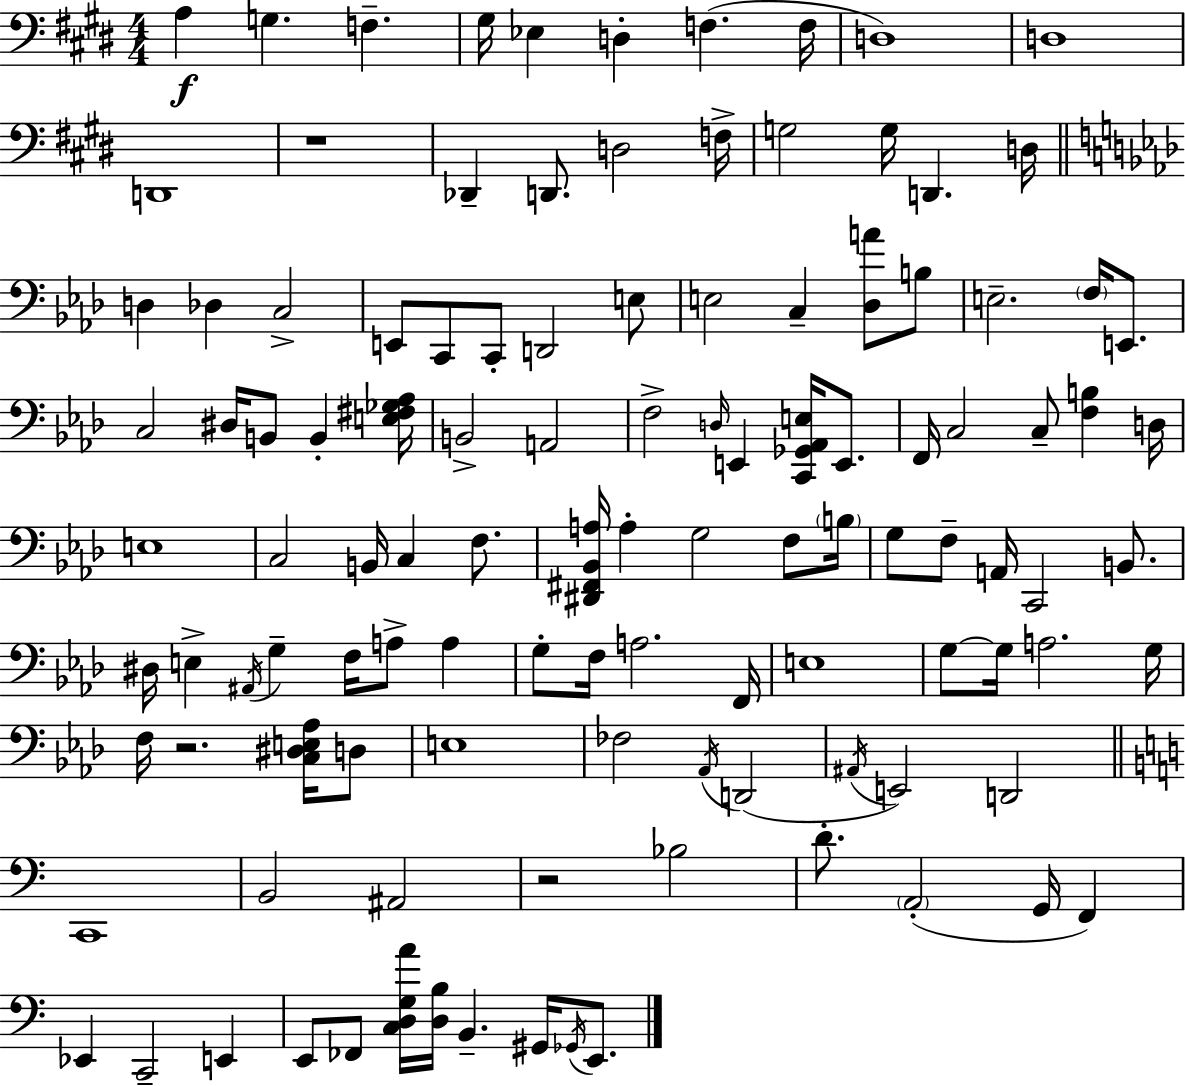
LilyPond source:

{
  \clef bass
  \numericTimeSignature
  \time 4/4
  \key e \major
  a4\f g4. f4.-- | gis16 ees4 d4-. f4.( f16 | d1) | d1 | \break d,1 | r1 | des,4-- d,8. d2 f16-> | g2 g16 d,4. d16 | \break \bar "||" \break \key aes \major d4 des4 c2-> | e,8 c,8 c,8-. d,2 e8 | e2 c4-- <des a'>8 b8 | e2.-- \parenthesize f16 e,8. | \break c2 dis16 b,8 b,4-. <e fis ges aes>16 | b,2-> a,2 | f2-> \grace { d16 } e,4 <c, ges, aes, e>16 e,8. | f,16 c2 c8-- <f b>4 d16 | \break e1 | c2 b,16 c4 f8. | <dis, fis, bes, a>16 a4-. g2 f8 \parenthesize b16 | g8 f8-- a,16 c,2 b,8. | \break dis16 e4-> \acciaccatura { ais,16 } g4-- f16 a8-> a4 | g8-. f16 a2. f,16 | e1 | g8~ g16 a2. g16 | \break f16 r2. <c dis e aes>16 d8 | e1 | fes2 \acciaccatura { aes,16 } d,2( | \acciaccatura { ais,16 } e,2) d,2 | \break \bar "||" \break \key a \minor c,1 | b,2 ais,2 | r2 bes2 | d'8.-. \parenthesize a,2-.( g,16 f,4) | \break ees,4 c,2-- e,4 | e,8 fes,8 <c d g a'>16 <d b>16 b,4.-- gis,16 \acciaccatura { ges,16 } e,8. | \bar "|."
}